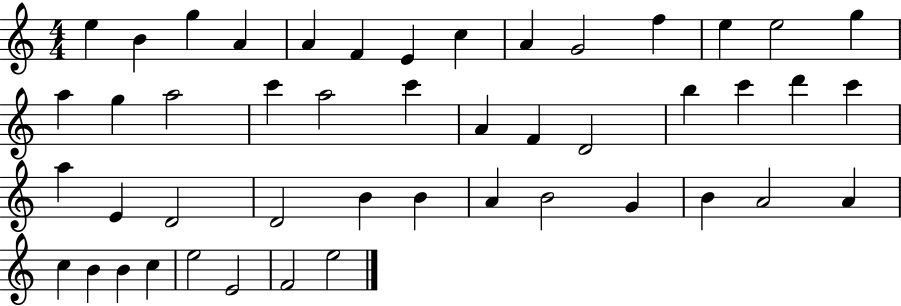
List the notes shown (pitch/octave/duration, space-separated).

E5/q B4/q G5/q A4/q A4/q F4/q E4/q C5/q A4/q G4/h F5/q E5/q E5/h G5/q A5/q G5/q A5/h C6/q A5/h C6/q A4/q F4/q D4/h B5/q C6/q D6/q C6/q A5/q E4/q D4/h D4/h B4/q B4/q A4/q B4/h G4/q B4/q A4/h A4/q C5/q B4/q B4/q C5/q E5/h E4/h F4/h E5/h